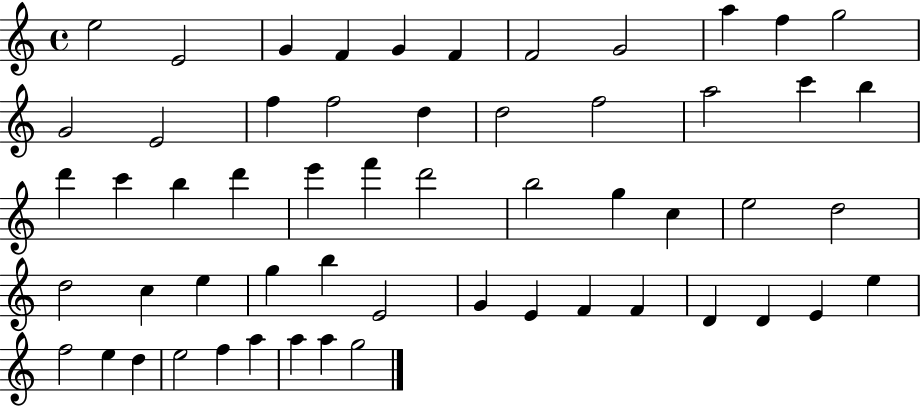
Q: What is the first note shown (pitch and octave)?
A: E5